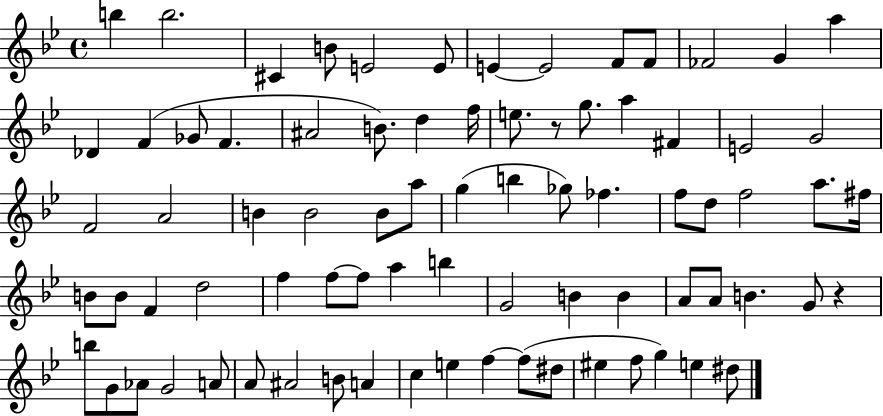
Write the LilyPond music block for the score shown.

{
  \clef treble
  \time 4/4
  \defaultTimeSignature
  \key bes \major
  b''4 b''2. | cis'4 b'8 e'2 e'8 | e'4~ e'2 f'8 f'8 | fes'2 g'4 a''4 | \break des'4 f'4( ges'8 f'4. | ais'2 b'8.) d''4 f''16 | e''8. r8 g''8. a''4 fis'4 | e'2 g'2 | \break f'2 a'2 | b'4 b'2 b'8 a''8 | g''4( b''4 ges''8) fes''4. | f''8 d''8 f''2 a''8. fis''16 | \break b'8 b'8 f'4 d''2 | f''4 f''8~ f''8 a''4 b''4 | g'2 b'4 b'4 | a'8 a'8 b'4. g'8 r4 | \break b''8 g'8 aes'8 g'2 a'8 | a'8 ais'2 b'8 a'4 | c''4 e''4 f''4~ f''8( dis''8 | eis''4 f''8 g''4) e''4 dis''8 | \break \bar "|."
}